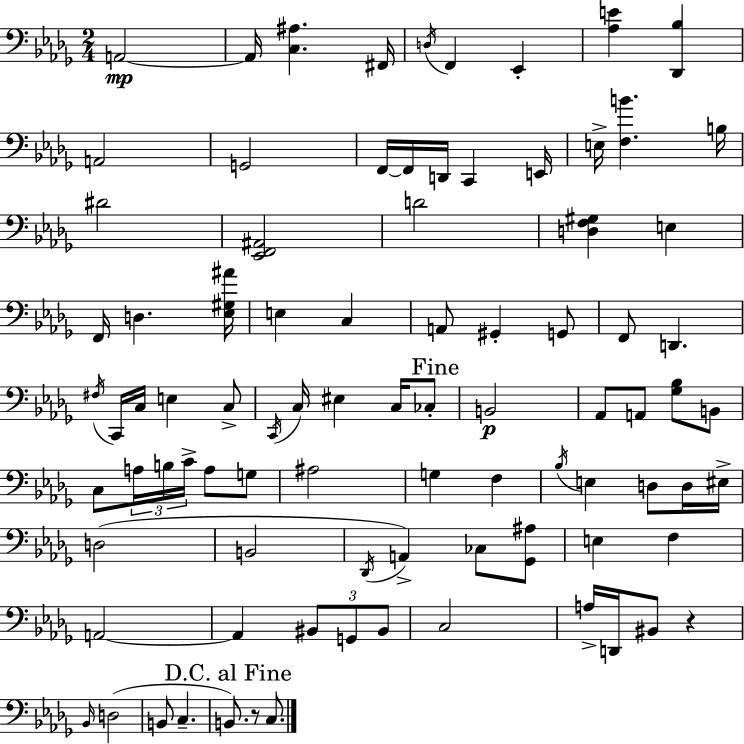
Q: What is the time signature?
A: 2/4